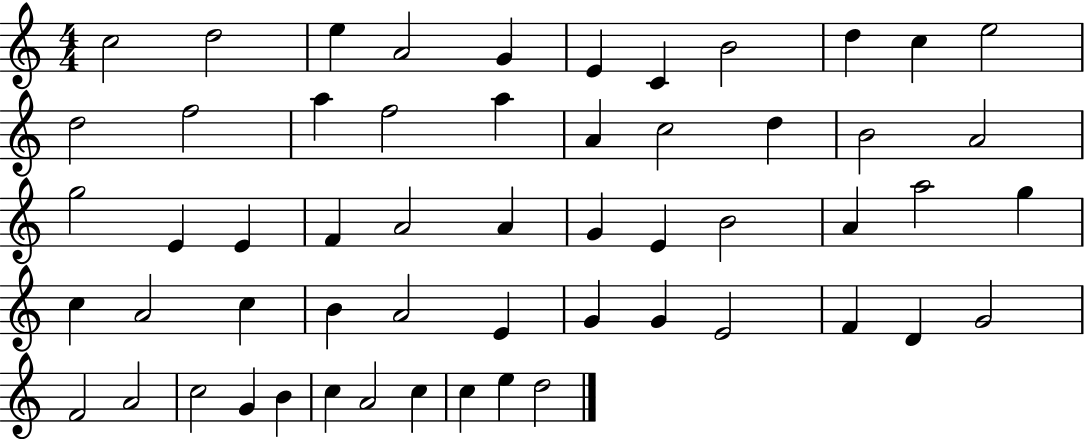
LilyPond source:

{
  \clef treble
  \numericTimeSignature
  \time 4/4
  \key c \major
  c''2 d''2 | e''4 a'2 g'4 | e'4 c'4 b'2 | d''4 c''4 e''2 | \break d''2 f''2 | a''4 f''2 a''4 | a'4 c''2 d''4 | b'2 a'2 | \break g''2 e'4 e'4 | f'4 a'2 a'4 | g'4 e'4 b'2 | a'4 a''2 g''4 | \break c''4 a'2 c''4 | b'4 a'2 e'4 | g'4 g'4 e'2 | f'4 d'4 g'2 | \break f'2 a'2 | c''2 g'4 b'4 | c''4 a'2 c''4 | c''4 e''4 d''2 | \break \bar "|."
}